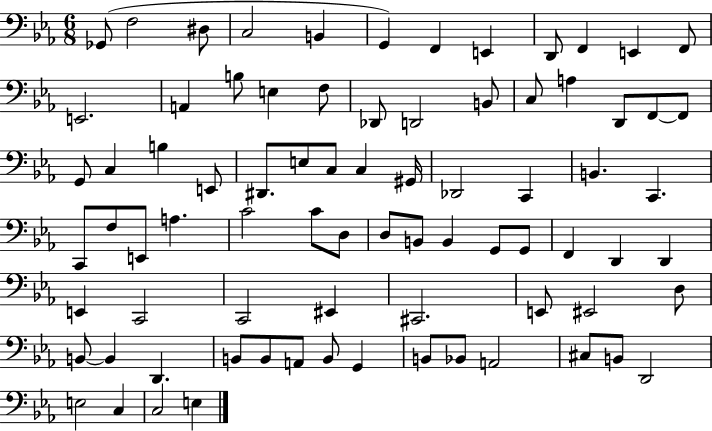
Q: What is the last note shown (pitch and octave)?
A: E3